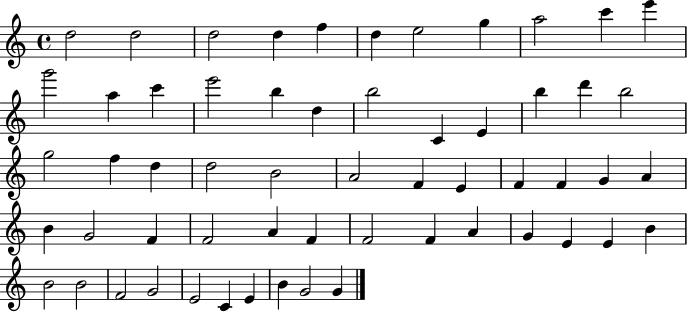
D5/h D5/h D5/h D5/q F5/q D5/q E5/h G5/q A5/h C6/q E6/q G6/h A5/q C6/q E6/h B5/q D5/q B5/h C4/q E4/q B5/q D6/q B5/h G5/h F5/q D5/q D5/h B4/h A4/h F4/q E4/q F4/q F4/q G4/q A4/q B4/q G4/h F4/q F4/h A4/q F4/q F4/h F4/q A4/q G4/q E4/q E4/q B4/q B4/h B4/h F4/h G4/h E4/h C4/q E4/q B4/q G4/h G4/q